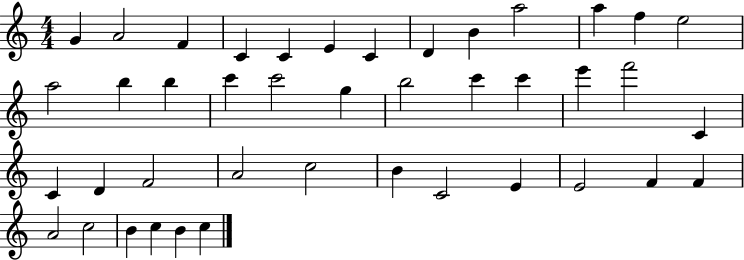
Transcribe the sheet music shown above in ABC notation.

X:1
T:
M:4/4
L:1/8
K:C
G2 A4 F2 | C2 C2 E2 C2 | D2 B2 a4 | a2 f2 e4 |
a4 b2 b2 | c'2 c'4 g2 | b4 c'2 c'2 | e'2 f'4 C2 |
C2 D2 F4 | A4 c4 | B2 C4 E2 | E4 F2 F2 |
A4 c4 | B2 c2 B2 c2 |]